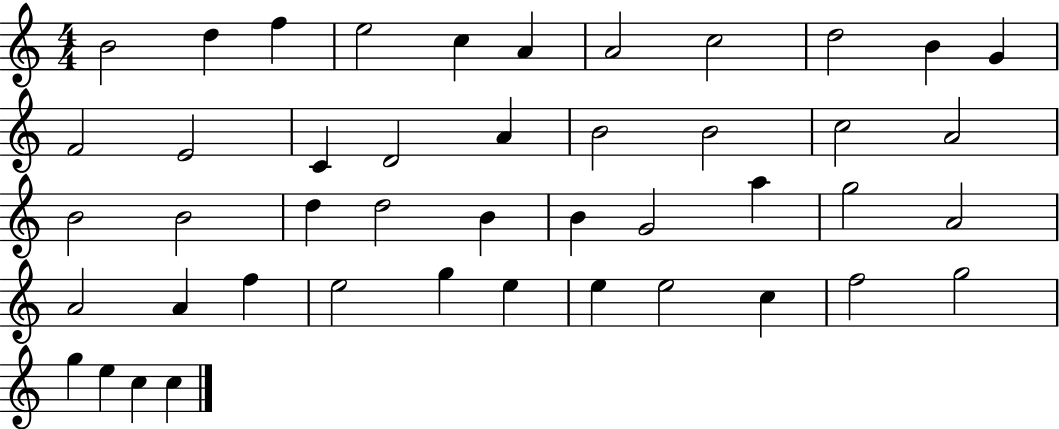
{
  \clef treble
  \numericTimeSignature
  \time 4/4
  \key c \major
  b'2 d''4 f''4 | e''2 c''4 a'4 | a'2 c''2 | d''2 b'4 g'4 | \break f'2 e'2 | c'4 d'2 a'4 | b'2 b'2 | c''2 a'2 | \break b'2 b'2 | d''4 d''2 b'4 | b'4 g'2 a''4 | g''2 a'2 | \break a'2 a'4 f''4 | e''2 g''4 e''4 | e''4 e''2 c''4 | f''2 g''2 | \break g''4 e''4 c''4 c''4 | \bar "|."
}